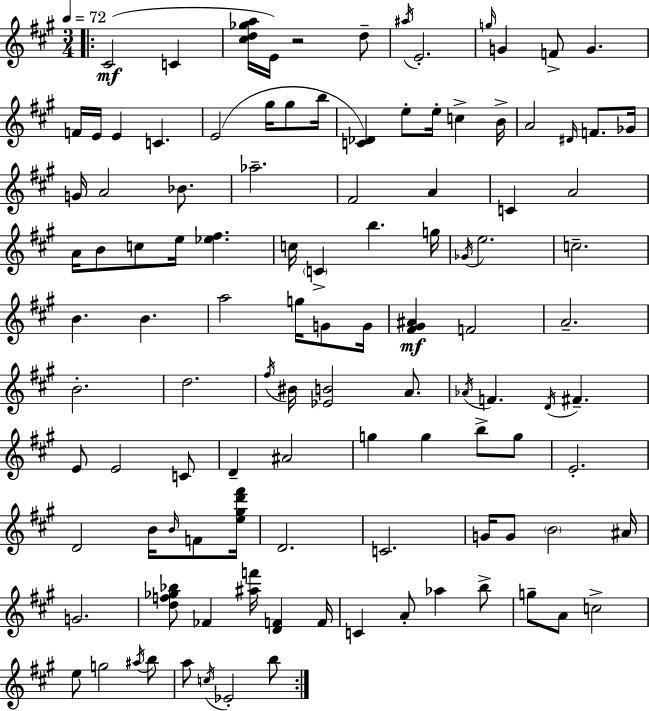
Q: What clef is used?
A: treble